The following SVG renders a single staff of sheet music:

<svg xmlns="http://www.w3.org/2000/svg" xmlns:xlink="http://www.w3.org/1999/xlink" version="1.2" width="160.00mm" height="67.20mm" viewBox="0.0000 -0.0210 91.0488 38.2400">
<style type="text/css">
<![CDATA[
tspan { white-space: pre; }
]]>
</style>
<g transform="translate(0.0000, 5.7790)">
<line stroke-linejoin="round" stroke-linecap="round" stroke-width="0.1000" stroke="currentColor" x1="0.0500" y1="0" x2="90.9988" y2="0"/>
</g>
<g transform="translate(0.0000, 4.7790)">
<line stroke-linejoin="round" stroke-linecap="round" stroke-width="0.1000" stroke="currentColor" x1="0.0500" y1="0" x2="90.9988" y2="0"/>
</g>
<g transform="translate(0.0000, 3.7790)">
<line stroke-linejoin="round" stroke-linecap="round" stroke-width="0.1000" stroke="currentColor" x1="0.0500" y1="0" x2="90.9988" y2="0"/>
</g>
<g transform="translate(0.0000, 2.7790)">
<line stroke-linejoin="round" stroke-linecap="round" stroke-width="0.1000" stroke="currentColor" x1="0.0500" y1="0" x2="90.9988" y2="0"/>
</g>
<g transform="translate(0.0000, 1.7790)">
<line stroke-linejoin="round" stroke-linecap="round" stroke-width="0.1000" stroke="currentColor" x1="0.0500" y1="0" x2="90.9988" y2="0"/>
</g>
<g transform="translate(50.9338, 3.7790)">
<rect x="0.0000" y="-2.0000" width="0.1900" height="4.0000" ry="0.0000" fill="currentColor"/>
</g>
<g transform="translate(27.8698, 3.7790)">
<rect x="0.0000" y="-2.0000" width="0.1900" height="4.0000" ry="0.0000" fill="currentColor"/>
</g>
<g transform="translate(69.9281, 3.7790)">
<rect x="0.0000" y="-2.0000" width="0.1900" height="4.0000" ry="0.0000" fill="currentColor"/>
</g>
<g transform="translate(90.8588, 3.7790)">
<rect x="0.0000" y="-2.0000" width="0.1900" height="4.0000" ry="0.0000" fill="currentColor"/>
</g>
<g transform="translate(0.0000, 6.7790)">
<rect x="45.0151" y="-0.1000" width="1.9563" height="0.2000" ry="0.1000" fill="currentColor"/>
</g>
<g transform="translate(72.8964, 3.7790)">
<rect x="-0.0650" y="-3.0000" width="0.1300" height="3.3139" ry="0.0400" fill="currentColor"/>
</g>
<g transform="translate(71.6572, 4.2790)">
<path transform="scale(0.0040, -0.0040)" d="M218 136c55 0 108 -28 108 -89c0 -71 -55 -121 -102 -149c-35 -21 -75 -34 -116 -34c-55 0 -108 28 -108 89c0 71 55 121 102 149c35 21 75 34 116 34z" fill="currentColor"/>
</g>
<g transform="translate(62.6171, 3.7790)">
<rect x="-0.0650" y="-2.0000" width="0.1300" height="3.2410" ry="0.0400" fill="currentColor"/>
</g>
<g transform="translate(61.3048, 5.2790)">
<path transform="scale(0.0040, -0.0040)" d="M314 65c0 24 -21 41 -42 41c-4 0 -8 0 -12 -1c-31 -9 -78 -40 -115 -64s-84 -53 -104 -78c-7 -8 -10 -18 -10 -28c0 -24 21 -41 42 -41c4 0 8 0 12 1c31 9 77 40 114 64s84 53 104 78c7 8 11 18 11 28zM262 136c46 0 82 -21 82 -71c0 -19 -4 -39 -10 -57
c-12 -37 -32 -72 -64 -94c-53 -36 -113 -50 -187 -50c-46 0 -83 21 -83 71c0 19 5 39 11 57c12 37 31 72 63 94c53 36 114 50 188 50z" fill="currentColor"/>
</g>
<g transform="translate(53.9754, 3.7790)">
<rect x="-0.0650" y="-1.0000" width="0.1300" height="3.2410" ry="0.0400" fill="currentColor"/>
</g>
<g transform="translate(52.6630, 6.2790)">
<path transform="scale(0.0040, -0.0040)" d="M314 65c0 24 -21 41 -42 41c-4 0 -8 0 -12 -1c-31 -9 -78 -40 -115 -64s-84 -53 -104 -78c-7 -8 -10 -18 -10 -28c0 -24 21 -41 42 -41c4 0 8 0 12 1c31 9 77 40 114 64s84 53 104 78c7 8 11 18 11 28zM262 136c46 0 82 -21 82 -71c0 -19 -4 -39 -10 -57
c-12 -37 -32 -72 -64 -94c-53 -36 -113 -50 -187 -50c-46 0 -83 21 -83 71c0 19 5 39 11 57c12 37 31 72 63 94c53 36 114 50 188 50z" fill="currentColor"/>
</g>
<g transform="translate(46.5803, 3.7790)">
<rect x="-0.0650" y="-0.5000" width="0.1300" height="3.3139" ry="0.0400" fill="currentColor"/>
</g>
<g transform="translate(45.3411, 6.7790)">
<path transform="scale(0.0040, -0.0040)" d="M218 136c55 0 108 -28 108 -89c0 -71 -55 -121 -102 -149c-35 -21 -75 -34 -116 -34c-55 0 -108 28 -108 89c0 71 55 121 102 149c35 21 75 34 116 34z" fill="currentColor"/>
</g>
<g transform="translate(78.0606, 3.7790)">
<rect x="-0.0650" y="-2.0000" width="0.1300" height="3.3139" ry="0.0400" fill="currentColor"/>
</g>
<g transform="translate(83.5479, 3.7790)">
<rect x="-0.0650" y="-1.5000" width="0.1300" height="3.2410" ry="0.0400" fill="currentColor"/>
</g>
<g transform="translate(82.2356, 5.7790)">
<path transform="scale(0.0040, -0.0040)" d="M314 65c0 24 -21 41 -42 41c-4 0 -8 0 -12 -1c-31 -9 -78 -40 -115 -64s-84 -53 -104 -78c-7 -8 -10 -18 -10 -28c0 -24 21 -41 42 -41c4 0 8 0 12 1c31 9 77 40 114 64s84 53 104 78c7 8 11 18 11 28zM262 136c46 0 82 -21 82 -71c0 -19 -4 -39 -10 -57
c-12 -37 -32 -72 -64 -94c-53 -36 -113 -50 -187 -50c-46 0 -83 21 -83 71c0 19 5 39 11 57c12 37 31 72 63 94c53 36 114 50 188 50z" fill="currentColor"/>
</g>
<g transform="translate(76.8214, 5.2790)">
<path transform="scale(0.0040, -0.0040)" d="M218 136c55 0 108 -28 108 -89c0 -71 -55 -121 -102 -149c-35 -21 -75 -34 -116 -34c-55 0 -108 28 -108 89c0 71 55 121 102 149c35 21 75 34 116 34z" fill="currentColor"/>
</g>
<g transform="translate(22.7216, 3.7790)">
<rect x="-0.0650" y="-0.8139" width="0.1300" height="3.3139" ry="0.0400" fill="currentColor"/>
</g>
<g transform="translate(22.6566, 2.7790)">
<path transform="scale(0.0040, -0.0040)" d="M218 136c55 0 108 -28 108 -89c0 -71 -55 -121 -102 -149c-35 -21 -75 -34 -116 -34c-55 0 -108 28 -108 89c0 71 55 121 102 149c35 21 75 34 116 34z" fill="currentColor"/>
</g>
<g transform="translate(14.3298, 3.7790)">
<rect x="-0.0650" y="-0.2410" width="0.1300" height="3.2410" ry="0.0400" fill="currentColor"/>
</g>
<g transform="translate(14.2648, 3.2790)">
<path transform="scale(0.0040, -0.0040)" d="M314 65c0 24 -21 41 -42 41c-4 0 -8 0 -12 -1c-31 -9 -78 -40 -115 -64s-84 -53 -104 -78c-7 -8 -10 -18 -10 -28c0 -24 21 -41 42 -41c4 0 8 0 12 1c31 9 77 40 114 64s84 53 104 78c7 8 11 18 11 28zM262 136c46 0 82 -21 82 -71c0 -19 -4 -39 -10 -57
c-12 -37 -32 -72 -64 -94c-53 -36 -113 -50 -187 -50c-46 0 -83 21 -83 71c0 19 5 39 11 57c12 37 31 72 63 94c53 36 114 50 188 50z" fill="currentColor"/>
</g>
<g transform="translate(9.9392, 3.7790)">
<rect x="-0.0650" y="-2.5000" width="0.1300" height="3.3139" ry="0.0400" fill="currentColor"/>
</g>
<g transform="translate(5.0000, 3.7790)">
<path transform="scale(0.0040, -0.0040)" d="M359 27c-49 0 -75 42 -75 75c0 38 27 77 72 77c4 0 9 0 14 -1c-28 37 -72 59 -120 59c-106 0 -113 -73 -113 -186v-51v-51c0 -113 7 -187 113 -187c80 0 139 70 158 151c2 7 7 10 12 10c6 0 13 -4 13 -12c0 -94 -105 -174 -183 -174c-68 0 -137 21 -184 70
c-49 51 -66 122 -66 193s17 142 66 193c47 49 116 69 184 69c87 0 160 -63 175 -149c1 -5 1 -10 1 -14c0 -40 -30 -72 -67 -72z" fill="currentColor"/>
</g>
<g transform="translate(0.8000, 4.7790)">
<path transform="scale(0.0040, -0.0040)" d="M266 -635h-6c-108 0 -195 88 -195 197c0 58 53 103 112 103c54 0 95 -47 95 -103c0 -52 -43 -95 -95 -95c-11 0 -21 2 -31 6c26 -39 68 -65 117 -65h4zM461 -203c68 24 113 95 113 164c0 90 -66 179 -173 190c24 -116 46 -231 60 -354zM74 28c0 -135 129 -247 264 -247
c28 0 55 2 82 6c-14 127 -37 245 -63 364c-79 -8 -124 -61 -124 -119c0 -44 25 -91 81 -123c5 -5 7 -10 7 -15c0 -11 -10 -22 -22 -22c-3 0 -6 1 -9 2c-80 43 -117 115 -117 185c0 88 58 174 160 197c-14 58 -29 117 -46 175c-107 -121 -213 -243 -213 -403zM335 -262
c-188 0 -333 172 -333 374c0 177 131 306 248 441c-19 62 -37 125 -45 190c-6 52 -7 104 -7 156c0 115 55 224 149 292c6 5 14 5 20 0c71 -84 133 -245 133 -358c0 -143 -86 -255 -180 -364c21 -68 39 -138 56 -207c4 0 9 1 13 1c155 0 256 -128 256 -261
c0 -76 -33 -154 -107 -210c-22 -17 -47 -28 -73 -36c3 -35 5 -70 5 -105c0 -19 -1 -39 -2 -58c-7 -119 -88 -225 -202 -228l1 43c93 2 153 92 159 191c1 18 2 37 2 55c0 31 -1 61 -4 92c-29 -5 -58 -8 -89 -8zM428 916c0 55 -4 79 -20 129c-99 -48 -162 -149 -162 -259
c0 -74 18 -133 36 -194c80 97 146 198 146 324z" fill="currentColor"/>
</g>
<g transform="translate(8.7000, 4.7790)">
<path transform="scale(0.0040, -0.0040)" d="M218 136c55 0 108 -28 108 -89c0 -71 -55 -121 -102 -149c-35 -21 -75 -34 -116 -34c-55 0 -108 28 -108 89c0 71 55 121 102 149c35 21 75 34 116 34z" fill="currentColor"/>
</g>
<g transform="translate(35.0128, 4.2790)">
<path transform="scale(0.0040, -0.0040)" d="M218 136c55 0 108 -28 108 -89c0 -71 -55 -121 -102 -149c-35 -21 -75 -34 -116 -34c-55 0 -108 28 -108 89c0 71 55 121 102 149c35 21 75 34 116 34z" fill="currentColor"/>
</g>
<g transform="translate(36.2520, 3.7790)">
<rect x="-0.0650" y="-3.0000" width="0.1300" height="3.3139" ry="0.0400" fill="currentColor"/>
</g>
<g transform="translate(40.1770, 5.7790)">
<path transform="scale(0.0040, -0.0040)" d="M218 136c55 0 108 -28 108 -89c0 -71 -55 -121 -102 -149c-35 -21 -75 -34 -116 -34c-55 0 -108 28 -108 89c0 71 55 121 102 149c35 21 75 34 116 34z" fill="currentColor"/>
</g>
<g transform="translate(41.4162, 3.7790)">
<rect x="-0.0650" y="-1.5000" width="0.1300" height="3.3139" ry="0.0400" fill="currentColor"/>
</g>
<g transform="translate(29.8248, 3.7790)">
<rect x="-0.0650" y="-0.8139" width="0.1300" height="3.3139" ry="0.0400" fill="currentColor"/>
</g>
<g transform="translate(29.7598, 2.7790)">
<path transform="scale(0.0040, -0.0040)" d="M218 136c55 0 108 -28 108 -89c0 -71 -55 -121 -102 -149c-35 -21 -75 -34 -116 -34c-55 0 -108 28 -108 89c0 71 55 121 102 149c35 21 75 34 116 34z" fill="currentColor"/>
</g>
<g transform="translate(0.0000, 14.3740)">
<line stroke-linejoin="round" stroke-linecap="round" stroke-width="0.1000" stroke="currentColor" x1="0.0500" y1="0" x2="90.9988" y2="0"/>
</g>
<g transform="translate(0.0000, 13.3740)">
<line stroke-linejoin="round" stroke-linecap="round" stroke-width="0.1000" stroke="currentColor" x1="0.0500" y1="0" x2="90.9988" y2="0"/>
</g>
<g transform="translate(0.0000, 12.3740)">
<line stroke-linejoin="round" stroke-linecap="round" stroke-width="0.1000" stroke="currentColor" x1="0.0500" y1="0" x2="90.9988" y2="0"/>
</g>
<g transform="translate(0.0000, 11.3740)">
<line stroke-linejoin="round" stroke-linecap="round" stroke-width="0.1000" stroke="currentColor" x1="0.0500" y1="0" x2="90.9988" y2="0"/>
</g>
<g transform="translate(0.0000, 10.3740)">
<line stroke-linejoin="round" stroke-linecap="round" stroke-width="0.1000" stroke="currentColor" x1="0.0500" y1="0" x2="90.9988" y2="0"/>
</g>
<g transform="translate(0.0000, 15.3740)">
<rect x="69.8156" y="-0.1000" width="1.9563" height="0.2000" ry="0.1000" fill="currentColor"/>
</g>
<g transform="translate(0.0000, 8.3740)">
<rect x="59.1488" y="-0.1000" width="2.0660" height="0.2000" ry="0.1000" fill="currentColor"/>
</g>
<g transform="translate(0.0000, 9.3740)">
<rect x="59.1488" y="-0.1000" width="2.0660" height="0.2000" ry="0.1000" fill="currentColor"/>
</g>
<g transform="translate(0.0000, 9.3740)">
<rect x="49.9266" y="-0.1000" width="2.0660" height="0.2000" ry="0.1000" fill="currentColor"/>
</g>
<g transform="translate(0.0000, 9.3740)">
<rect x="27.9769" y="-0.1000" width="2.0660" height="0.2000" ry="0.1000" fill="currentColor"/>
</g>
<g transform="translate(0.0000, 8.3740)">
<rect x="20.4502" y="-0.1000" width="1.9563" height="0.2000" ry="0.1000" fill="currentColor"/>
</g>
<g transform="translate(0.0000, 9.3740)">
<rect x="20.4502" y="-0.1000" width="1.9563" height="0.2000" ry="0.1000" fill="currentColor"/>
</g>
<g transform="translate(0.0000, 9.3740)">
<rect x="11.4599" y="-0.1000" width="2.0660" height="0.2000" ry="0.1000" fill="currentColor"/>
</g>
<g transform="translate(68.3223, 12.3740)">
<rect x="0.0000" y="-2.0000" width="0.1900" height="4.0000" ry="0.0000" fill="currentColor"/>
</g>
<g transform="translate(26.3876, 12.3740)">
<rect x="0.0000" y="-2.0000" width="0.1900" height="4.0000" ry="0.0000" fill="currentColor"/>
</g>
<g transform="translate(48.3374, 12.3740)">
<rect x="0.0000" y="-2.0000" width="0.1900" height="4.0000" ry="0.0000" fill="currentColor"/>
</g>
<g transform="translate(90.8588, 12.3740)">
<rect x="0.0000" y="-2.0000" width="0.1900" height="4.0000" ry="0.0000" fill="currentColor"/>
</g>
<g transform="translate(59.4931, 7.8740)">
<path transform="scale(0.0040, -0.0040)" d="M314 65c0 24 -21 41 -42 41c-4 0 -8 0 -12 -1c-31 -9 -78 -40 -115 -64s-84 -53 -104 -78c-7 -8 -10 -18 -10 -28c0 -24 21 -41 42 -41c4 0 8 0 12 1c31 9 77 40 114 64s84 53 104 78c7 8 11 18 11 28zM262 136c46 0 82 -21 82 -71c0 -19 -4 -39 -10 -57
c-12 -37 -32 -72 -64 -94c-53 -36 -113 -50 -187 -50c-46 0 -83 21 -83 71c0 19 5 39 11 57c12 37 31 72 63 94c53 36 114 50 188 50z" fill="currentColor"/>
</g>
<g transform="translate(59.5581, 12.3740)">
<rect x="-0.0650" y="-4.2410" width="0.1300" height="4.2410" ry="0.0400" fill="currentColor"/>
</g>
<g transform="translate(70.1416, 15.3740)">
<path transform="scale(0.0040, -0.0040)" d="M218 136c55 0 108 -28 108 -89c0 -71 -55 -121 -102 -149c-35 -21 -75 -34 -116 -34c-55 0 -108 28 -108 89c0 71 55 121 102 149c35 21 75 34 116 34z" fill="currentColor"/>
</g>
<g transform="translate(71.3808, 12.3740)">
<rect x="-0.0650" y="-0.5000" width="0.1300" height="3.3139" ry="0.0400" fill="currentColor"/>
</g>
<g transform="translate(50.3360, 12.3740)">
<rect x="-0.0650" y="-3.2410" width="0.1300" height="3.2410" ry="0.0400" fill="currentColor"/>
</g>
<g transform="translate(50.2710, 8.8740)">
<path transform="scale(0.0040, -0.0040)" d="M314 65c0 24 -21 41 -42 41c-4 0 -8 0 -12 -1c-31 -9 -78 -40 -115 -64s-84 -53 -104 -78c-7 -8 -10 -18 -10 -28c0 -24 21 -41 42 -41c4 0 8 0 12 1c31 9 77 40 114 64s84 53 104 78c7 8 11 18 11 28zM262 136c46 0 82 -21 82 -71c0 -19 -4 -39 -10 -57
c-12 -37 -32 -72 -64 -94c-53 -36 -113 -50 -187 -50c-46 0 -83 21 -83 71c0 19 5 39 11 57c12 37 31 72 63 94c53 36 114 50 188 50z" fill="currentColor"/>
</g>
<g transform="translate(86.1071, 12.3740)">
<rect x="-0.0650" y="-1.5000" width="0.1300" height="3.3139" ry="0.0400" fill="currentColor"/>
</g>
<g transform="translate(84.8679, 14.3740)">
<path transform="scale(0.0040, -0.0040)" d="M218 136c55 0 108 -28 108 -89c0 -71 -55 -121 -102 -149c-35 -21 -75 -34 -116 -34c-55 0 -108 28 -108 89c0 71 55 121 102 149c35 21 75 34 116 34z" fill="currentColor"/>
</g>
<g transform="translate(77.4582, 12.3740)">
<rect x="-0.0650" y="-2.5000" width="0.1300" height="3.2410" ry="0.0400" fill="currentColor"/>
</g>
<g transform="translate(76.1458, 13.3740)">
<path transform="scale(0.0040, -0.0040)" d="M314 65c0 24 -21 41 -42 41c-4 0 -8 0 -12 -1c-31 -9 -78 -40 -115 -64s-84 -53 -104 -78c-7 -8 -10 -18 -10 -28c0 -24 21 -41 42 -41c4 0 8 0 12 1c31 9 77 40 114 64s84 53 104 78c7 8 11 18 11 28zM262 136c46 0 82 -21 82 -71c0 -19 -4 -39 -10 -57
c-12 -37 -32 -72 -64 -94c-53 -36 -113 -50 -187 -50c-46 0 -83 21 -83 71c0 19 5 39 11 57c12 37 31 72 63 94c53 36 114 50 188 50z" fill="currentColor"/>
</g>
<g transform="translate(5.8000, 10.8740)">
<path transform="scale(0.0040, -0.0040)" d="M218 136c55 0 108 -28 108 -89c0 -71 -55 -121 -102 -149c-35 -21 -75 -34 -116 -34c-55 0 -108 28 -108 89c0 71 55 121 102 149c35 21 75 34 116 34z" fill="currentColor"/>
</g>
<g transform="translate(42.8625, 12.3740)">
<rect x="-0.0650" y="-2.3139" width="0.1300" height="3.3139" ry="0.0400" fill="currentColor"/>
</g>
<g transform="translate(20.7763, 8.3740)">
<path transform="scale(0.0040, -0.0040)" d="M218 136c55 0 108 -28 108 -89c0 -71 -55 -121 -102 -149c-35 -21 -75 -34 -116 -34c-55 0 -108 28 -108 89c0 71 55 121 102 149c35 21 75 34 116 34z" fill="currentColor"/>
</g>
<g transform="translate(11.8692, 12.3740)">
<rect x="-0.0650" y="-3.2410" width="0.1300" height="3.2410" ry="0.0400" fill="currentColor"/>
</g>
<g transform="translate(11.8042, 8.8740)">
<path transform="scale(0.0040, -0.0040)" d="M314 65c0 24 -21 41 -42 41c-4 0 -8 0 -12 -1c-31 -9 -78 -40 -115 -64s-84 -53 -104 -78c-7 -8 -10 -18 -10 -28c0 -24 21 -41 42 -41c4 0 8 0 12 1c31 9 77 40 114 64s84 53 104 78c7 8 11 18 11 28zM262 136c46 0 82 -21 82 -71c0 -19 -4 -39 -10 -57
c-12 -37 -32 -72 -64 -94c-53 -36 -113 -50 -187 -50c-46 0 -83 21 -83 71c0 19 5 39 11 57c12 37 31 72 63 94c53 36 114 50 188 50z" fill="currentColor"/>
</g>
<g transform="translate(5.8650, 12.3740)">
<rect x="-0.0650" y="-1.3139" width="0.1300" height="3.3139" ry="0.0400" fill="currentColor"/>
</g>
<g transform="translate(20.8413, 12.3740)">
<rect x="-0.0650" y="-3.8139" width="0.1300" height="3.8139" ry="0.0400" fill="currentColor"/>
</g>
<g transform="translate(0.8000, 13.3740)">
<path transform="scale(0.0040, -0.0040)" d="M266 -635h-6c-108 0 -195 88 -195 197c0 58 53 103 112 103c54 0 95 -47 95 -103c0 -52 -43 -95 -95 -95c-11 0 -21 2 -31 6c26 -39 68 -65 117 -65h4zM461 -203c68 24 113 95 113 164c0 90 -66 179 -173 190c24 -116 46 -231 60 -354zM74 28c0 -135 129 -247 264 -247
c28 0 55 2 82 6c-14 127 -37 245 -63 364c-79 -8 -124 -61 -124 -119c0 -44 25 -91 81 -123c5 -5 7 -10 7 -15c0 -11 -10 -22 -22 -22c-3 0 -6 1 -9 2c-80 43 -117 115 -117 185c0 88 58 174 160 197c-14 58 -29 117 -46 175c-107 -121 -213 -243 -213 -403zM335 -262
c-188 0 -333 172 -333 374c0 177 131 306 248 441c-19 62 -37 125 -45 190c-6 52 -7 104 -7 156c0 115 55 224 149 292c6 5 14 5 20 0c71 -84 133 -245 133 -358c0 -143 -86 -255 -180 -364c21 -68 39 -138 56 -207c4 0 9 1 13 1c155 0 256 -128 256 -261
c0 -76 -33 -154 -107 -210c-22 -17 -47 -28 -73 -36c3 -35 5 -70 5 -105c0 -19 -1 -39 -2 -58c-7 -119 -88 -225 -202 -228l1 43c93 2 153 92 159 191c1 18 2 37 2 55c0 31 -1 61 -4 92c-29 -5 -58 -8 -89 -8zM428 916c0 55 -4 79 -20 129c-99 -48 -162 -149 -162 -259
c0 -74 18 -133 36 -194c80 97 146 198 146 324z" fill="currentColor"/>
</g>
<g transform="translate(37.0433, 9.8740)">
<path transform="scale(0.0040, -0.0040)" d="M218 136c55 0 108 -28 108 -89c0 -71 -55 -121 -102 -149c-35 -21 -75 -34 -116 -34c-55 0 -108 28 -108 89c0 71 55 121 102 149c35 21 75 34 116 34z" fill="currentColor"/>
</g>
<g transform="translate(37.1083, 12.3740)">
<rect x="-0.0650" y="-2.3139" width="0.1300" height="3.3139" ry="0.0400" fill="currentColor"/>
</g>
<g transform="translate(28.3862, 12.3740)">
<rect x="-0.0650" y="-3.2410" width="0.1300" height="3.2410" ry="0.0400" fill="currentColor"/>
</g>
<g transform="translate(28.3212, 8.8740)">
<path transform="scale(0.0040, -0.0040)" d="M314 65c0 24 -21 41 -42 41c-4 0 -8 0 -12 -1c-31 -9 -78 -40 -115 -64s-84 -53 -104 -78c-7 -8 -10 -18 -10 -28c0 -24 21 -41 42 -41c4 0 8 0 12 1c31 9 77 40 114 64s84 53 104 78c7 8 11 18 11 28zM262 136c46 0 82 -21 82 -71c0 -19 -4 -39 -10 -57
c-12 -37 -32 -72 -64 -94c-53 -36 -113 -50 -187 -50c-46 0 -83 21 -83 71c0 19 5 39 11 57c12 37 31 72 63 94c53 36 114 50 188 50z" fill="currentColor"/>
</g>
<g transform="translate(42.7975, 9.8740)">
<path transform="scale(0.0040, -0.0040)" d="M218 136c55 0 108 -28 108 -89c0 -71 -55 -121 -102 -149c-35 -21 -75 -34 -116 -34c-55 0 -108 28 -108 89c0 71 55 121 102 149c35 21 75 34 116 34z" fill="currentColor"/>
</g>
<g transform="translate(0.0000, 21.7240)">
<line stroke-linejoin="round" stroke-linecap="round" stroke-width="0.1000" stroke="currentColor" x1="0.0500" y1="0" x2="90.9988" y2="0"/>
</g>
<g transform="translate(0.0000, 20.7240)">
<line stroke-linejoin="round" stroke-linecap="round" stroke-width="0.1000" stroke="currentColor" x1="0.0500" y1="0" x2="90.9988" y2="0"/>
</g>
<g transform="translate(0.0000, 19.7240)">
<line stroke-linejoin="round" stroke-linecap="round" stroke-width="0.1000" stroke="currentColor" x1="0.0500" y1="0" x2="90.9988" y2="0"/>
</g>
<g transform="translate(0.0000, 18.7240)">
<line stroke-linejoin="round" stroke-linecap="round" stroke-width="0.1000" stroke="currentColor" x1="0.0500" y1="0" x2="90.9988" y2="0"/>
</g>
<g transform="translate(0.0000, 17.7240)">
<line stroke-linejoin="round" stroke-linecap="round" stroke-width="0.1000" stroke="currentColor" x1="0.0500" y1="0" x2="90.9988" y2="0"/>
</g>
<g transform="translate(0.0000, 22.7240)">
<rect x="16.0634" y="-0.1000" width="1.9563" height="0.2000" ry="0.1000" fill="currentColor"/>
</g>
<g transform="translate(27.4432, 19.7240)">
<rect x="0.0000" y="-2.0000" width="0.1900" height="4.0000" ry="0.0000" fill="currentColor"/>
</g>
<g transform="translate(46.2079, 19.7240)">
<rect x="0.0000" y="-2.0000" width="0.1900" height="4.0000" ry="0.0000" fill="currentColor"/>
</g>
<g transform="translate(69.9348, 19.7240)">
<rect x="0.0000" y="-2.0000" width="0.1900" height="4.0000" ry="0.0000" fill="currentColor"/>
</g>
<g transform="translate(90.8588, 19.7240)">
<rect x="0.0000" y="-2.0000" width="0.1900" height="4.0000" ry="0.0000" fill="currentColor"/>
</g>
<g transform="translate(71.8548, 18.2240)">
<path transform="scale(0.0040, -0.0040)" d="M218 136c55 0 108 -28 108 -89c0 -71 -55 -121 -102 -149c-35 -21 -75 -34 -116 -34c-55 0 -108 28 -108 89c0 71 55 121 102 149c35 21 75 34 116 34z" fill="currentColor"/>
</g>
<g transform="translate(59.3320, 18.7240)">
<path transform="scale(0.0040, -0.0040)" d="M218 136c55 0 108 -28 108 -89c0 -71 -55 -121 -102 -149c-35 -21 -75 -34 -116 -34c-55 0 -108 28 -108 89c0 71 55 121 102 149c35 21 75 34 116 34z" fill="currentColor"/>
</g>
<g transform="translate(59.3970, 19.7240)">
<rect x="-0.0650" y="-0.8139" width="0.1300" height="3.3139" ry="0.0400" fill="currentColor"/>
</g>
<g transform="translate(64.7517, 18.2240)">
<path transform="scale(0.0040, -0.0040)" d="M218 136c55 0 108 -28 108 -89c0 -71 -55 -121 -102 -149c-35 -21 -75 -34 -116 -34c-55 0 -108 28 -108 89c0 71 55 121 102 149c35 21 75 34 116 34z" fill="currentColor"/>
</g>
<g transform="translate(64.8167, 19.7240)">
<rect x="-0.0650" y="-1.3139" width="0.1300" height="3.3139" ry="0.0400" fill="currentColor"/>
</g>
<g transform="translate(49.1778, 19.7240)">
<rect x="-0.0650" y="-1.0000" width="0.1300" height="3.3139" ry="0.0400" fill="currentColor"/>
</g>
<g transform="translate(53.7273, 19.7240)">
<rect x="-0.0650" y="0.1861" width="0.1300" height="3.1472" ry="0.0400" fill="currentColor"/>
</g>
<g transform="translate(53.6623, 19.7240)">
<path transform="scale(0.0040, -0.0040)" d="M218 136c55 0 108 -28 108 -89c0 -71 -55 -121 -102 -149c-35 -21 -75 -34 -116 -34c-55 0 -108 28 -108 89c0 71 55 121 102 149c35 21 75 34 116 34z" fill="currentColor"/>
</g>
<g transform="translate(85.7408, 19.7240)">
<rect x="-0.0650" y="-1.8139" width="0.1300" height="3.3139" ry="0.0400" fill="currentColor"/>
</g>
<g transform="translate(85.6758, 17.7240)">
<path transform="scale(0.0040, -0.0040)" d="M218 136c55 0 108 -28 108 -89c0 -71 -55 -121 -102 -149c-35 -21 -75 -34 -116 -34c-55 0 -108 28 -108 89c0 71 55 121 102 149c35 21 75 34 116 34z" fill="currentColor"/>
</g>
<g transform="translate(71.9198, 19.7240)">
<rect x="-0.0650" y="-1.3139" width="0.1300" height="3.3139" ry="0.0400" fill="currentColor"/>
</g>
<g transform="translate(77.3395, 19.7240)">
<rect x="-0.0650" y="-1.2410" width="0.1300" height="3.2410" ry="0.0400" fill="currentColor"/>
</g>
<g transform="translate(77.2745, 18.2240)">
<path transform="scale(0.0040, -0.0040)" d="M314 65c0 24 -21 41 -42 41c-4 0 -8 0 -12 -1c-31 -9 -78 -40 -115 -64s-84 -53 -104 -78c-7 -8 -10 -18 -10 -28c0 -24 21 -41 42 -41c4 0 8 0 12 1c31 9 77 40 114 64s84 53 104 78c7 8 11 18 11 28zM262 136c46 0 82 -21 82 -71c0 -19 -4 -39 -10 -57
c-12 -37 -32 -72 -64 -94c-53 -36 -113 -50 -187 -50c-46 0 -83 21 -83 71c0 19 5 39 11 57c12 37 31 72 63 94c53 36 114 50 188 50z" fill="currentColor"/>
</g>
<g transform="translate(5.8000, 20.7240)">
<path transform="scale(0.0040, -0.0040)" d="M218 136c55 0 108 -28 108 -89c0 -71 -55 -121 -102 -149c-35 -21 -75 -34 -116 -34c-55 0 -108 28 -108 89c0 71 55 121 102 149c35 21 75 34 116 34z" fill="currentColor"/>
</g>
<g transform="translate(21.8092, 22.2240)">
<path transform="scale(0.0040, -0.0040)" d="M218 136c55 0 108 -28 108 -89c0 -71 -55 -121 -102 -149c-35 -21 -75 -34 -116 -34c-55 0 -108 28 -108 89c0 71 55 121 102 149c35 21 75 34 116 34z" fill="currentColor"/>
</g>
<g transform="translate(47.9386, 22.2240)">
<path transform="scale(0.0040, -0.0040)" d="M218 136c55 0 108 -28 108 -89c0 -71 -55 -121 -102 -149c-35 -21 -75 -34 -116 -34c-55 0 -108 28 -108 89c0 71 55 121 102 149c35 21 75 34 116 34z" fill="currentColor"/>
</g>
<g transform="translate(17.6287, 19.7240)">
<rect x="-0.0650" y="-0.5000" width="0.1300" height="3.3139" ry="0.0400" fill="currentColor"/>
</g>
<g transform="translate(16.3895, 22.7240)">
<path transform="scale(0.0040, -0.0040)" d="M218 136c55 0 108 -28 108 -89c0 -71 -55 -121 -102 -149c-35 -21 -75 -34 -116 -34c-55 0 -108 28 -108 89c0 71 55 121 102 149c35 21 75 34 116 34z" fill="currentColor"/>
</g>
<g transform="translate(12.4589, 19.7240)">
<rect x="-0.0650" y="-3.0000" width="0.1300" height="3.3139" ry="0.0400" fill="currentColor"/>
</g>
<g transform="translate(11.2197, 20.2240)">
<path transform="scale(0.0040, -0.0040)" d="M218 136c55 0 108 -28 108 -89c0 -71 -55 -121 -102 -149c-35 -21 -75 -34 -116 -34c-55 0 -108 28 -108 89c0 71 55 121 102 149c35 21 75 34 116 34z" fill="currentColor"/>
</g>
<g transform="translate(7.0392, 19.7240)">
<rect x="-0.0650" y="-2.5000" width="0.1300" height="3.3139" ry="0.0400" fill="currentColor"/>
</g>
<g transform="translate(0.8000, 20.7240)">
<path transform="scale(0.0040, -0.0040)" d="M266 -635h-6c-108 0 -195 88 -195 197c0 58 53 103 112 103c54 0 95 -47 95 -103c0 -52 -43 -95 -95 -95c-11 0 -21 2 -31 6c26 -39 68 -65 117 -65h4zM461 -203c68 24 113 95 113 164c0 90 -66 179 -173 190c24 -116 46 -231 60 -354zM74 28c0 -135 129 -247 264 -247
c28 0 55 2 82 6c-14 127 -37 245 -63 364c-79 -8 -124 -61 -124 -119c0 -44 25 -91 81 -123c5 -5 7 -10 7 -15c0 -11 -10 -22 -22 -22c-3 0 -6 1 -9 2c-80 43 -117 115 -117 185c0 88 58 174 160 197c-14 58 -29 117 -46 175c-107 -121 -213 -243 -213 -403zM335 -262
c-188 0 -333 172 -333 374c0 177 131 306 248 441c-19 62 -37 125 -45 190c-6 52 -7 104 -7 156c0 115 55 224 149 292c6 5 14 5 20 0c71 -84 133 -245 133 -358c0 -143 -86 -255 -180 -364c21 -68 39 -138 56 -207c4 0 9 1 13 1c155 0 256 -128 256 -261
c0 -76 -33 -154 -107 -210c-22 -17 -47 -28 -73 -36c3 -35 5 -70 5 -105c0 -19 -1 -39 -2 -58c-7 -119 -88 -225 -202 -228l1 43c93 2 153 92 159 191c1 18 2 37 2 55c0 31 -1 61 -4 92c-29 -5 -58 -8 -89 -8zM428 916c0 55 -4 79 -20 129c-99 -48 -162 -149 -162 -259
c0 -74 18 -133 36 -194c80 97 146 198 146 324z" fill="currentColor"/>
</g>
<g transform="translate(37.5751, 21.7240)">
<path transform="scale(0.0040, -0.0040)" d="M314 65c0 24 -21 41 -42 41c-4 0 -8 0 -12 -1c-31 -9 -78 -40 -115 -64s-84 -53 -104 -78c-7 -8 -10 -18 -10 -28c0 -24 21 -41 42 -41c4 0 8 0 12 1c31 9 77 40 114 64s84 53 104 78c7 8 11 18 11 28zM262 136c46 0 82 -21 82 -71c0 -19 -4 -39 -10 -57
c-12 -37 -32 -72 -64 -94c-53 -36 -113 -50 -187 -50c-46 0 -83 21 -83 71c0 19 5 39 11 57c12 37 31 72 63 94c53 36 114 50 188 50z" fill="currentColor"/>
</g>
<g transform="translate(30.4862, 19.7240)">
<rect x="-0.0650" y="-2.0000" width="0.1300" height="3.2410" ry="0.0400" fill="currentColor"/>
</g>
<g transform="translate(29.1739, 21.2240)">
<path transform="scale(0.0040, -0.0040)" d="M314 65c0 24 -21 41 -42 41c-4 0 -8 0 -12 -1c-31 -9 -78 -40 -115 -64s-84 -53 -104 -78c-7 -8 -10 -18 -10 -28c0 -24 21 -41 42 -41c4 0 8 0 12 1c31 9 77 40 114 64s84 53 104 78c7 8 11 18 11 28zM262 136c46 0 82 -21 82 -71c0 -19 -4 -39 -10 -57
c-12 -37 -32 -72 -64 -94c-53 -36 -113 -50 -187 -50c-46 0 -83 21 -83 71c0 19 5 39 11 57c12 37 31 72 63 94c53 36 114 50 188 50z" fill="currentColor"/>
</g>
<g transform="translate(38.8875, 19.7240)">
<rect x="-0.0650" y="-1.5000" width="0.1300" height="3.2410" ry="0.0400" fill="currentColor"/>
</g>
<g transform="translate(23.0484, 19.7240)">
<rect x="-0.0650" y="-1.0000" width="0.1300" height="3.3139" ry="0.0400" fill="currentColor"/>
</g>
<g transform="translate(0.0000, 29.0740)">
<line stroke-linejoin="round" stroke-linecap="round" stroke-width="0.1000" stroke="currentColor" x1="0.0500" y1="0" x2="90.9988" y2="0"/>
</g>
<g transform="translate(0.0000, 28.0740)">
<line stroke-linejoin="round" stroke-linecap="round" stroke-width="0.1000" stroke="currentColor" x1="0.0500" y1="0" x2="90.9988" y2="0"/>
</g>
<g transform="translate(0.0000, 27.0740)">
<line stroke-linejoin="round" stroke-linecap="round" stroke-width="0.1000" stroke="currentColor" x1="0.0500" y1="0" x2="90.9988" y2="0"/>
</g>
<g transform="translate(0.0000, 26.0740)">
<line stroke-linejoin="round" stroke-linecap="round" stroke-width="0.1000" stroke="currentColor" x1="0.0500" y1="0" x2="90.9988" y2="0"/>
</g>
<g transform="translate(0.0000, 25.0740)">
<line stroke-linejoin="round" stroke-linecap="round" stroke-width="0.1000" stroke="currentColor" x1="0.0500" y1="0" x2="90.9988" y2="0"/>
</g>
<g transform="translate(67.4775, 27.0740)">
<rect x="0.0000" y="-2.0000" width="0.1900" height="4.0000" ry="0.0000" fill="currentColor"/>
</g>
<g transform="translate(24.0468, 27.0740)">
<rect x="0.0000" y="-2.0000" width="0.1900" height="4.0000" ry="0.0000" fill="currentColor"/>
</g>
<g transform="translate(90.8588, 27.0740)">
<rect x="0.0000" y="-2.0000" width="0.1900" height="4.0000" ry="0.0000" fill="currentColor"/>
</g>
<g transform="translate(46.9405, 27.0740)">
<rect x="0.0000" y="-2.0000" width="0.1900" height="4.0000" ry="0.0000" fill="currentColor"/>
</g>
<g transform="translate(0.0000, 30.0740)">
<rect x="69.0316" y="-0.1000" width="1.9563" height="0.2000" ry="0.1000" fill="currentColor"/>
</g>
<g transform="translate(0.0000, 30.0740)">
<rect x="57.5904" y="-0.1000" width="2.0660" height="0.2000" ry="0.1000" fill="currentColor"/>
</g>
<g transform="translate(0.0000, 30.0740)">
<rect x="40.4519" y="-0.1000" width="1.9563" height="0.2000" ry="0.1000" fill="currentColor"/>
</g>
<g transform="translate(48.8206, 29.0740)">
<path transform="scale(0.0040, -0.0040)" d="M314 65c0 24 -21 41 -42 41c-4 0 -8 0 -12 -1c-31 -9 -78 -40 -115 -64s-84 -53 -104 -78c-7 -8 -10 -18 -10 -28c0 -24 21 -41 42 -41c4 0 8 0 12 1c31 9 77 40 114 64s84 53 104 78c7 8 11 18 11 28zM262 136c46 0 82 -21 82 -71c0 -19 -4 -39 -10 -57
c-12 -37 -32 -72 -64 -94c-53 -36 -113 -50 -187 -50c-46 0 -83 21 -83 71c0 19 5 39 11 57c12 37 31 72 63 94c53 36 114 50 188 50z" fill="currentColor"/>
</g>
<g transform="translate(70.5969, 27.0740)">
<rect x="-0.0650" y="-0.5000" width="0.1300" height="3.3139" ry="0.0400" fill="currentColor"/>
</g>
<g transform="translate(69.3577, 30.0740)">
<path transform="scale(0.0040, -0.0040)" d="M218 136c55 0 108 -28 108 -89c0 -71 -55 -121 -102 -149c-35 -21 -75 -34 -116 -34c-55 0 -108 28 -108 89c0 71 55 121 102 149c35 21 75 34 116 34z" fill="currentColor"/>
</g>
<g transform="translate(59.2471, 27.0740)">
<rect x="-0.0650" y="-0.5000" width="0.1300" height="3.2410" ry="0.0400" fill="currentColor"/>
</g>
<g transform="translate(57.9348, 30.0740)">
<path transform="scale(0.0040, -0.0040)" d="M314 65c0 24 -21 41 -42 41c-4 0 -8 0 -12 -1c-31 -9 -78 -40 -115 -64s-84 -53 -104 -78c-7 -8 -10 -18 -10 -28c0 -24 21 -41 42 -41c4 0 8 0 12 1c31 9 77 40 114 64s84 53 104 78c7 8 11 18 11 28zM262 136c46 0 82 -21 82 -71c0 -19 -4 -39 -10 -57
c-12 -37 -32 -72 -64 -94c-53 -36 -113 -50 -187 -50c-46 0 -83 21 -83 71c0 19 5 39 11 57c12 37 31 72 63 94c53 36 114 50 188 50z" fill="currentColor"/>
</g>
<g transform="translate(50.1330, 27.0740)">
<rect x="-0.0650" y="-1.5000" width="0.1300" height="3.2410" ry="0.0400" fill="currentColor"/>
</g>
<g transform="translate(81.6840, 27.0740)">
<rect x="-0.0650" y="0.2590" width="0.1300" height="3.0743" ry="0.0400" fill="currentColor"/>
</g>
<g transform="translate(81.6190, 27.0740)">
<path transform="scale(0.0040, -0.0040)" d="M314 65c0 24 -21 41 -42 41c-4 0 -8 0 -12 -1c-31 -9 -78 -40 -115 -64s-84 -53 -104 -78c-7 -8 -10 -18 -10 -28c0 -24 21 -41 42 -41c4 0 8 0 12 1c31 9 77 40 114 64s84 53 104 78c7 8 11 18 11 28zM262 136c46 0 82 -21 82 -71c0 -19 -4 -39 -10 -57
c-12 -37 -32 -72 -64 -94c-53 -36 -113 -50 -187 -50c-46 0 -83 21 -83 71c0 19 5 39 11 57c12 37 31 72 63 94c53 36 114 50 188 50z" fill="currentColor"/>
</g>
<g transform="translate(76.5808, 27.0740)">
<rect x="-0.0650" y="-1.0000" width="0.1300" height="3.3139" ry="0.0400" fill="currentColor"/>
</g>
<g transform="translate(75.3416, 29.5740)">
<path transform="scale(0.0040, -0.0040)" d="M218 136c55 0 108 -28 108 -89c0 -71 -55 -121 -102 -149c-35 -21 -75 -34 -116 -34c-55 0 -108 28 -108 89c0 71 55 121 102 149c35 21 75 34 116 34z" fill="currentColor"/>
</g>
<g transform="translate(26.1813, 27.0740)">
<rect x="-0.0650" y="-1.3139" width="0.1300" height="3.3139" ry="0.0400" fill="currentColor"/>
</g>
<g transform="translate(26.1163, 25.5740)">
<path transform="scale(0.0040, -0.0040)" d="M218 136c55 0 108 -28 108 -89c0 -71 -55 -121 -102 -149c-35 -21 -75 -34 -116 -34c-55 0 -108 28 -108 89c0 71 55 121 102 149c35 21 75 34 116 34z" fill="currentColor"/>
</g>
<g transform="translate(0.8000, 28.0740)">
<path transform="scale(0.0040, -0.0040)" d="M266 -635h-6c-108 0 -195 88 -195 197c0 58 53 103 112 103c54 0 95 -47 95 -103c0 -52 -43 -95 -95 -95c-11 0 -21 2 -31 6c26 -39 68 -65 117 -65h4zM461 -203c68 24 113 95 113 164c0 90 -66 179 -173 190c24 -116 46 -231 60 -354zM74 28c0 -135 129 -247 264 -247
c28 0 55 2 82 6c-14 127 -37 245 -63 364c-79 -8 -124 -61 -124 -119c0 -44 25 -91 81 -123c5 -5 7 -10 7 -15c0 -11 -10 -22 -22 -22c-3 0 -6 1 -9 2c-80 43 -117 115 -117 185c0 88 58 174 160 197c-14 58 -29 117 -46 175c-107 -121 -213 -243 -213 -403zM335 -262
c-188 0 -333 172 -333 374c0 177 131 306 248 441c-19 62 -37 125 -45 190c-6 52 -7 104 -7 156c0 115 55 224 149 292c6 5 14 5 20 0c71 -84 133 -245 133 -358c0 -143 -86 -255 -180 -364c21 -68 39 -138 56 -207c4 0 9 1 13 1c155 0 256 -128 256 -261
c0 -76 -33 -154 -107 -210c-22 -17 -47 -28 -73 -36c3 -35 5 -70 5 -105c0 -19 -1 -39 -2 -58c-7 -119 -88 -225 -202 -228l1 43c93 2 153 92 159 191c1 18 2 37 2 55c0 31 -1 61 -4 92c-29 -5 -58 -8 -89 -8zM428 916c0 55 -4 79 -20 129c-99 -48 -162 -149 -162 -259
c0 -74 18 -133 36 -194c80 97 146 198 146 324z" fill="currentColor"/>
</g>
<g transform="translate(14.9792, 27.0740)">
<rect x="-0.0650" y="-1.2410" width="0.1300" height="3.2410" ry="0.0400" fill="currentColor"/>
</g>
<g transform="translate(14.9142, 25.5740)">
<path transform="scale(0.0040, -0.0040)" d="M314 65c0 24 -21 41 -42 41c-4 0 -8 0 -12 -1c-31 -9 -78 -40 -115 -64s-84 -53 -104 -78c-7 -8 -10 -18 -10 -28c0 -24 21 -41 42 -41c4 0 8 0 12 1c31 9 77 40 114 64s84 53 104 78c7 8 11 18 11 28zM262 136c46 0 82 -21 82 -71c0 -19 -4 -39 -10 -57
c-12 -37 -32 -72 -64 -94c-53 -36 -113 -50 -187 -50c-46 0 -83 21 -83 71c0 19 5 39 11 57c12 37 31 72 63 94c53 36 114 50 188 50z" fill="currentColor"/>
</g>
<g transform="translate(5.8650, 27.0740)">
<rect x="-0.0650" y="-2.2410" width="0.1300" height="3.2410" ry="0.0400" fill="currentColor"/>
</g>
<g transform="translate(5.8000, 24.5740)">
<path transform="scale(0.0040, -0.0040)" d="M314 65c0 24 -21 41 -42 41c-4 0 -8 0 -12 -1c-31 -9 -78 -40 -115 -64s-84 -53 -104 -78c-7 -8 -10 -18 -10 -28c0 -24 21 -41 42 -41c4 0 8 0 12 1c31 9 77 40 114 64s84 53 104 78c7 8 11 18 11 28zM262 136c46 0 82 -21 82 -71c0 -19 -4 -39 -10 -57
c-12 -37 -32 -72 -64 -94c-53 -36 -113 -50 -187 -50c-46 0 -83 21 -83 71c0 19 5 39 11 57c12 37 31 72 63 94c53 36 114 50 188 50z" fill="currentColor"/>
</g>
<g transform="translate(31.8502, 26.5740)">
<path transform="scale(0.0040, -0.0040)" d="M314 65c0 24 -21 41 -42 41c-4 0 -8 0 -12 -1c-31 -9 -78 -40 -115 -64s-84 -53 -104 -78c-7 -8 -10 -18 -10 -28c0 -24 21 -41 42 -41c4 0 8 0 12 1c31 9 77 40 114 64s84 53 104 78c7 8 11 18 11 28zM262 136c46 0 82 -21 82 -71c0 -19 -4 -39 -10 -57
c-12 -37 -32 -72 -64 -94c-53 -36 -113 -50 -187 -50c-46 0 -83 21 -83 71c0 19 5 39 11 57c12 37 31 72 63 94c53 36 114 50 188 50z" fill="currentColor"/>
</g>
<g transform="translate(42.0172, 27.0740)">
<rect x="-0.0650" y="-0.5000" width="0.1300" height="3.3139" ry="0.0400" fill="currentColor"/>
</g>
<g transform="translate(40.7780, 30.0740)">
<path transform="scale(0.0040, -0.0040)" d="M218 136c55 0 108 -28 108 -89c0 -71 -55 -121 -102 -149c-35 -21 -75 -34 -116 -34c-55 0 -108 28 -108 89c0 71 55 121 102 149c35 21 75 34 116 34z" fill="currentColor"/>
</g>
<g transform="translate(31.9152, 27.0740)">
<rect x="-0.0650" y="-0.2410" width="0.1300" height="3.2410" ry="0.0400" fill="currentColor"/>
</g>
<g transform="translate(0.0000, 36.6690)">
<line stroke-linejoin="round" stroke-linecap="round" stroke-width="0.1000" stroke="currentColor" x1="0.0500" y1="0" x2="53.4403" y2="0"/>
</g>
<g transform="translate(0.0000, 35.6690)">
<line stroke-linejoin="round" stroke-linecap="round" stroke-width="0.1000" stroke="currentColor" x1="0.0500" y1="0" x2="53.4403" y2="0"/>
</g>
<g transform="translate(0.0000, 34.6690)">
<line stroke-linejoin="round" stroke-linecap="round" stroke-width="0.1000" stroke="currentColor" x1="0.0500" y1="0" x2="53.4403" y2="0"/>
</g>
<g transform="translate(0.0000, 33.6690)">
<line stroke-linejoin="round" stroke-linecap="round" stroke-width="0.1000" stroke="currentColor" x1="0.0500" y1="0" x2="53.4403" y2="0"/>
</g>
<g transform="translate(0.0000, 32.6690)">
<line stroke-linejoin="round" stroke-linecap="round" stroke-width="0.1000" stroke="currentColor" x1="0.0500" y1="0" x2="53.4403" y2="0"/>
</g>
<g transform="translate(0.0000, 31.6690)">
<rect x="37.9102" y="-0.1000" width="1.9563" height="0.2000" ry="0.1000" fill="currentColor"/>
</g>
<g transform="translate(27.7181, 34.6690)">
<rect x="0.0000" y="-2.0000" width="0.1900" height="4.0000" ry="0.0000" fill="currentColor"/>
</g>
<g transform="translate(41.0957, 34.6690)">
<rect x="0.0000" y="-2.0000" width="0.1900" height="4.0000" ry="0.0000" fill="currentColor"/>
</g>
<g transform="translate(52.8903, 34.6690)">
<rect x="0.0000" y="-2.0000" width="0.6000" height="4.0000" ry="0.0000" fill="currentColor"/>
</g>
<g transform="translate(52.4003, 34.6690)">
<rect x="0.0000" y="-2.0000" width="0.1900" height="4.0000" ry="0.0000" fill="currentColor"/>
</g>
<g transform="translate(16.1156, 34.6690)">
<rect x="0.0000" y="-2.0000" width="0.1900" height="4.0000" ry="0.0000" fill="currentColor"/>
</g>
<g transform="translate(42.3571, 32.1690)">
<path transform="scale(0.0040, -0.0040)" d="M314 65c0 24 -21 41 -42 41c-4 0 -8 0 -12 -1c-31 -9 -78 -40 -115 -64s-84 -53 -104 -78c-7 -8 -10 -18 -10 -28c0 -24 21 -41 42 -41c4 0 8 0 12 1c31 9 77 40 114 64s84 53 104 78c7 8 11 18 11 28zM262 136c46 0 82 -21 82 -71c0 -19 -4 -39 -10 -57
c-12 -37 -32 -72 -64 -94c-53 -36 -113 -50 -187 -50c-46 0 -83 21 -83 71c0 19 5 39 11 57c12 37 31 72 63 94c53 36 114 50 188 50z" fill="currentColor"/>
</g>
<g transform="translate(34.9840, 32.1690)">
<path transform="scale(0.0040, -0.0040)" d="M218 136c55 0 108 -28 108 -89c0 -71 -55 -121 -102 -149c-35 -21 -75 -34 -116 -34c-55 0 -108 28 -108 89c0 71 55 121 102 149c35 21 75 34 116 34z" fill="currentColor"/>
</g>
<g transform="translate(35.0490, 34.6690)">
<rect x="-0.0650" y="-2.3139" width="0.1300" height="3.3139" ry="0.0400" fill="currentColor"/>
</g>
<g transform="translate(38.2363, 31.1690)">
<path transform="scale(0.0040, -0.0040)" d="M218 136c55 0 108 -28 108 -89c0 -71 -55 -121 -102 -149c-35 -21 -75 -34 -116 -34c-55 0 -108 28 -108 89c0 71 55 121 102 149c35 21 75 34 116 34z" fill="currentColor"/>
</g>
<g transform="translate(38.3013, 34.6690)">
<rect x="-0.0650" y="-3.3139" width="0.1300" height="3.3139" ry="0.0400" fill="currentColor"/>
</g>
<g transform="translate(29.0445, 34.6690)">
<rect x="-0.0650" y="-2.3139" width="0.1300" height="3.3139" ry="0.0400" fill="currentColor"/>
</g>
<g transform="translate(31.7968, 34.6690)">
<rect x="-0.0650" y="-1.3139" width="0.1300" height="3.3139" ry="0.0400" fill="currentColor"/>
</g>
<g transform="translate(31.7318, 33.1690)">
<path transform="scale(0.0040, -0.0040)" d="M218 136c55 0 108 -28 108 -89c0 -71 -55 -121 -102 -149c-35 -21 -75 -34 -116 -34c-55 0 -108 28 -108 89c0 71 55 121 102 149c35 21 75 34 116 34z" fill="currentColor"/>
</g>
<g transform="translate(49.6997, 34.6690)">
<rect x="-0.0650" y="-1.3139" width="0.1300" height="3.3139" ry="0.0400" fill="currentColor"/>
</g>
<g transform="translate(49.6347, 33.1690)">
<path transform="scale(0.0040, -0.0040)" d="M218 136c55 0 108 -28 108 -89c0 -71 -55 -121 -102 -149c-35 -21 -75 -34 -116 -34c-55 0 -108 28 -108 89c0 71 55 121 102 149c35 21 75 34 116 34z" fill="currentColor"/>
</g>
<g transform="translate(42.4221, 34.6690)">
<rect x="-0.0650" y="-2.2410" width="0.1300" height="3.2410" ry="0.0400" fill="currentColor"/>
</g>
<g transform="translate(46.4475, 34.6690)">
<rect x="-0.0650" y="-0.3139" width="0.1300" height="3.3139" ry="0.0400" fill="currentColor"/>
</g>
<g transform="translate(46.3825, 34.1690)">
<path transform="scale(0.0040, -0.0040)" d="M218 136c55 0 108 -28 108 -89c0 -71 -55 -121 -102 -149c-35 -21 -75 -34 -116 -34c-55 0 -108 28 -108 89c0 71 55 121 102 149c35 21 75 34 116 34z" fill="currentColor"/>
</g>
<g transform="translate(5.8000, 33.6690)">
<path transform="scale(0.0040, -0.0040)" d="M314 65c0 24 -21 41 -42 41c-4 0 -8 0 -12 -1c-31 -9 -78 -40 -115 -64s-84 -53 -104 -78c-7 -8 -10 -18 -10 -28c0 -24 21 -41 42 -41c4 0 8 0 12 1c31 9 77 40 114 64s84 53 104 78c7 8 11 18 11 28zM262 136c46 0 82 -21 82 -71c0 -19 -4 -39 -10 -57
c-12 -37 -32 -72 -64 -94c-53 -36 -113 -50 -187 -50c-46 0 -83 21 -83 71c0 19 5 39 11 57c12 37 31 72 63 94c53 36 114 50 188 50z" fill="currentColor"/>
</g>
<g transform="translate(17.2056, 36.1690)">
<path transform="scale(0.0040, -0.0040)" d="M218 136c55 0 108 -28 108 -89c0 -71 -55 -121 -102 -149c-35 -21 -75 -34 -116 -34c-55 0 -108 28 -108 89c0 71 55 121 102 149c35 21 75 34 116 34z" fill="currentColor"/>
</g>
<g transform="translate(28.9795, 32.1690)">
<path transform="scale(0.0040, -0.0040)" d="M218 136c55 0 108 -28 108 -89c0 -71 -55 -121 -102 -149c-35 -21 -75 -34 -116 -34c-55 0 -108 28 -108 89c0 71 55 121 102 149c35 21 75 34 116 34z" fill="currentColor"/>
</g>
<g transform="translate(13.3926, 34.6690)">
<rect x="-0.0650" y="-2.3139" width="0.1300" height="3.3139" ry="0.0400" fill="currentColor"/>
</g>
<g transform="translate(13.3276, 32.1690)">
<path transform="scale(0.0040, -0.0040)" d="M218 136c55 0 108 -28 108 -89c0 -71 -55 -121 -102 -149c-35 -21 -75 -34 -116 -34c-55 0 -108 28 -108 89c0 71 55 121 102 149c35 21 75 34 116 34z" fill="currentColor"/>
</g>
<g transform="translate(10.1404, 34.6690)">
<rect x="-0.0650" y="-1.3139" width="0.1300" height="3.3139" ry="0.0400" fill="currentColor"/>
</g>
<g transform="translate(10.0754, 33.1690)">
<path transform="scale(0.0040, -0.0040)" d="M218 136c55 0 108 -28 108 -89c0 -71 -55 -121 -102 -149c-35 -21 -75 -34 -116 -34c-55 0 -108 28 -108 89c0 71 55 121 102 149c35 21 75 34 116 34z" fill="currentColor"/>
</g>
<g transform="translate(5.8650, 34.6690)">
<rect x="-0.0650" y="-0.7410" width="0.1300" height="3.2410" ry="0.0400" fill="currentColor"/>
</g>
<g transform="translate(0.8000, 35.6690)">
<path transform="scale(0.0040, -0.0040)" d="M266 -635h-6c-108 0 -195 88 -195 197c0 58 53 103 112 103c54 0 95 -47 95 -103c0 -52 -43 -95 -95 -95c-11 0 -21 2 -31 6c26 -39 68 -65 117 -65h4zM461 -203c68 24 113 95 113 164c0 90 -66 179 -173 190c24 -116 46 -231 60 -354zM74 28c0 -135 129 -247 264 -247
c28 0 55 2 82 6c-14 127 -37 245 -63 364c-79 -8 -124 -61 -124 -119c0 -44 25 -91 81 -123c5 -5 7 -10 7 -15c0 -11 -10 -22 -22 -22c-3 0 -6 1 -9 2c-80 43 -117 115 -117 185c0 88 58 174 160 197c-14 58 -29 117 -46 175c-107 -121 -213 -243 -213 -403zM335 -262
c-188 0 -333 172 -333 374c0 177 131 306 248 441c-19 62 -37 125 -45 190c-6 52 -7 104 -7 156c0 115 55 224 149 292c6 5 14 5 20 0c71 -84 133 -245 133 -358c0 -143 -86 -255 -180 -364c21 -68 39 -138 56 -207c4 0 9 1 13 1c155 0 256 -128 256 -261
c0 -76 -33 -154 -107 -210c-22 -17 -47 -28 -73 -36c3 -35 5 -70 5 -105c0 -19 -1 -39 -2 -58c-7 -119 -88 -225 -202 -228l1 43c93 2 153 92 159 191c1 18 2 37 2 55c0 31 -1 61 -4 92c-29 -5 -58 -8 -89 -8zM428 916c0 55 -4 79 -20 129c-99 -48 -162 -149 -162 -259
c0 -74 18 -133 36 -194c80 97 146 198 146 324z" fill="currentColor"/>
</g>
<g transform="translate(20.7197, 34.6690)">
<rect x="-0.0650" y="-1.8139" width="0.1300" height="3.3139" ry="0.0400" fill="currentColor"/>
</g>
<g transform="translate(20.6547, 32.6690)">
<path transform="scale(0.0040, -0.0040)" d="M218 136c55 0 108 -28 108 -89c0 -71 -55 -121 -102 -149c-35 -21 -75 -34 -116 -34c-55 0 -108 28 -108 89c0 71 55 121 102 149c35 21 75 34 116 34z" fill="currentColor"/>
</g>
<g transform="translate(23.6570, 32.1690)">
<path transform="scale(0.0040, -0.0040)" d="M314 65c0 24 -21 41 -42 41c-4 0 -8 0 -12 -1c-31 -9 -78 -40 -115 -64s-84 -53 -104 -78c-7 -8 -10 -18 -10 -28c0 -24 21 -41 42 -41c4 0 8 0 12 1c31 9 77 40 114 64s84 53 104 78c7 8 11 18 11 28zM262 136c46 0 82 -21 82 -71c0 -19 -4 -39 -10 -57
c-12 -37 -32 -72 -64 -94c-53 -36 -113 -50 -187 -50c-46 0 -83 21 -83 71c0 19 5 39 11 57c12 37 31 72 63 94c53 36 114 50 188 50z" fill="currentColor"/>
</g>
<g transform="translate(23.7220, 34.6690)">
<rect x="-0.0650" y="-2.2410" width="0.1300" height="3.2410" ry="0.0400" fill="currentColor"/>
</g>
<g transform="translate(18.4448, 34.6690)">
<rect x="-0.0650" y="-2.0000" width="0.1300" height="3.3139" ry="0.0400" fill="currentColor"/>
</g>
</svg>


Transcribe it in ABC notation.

X:1
T:
M:C
L:1/8
K:C
G2 c4 d2 | d2 A2 E2 C2 | D4 F4 | A2 F2 E4 |
e2 b4 c'2 | b4 g2 g2 | b4 d'4 | C2 G4 E2 |
G2 A2 C2 D2 | F4 E4 | D2 B2 d2 e2 | e2 e4 f2 |
g4 e4 | e2 c4 C2 | E4 C4 | C2 D2 B4 |
d4 e2 g2 | F2 f2 g4 | g2 e2 g2 b2 | g4 c2 e2 |]